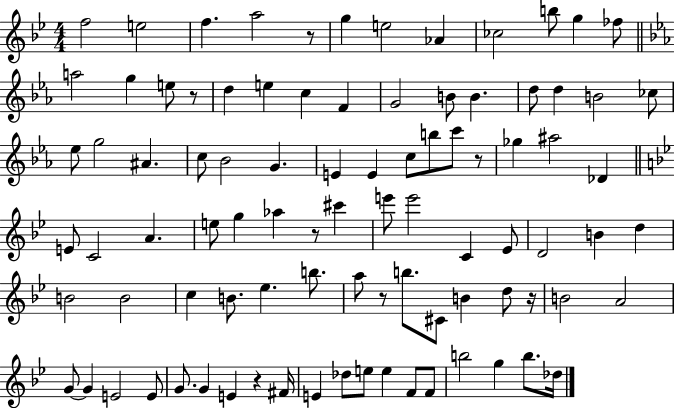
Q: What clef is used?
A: treble